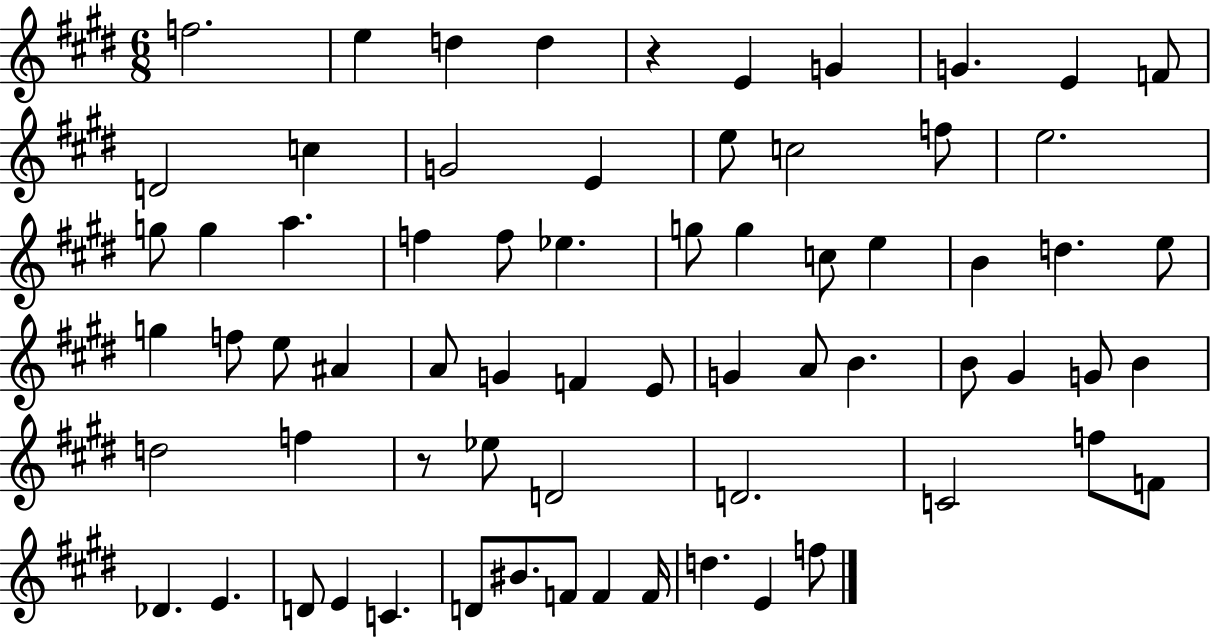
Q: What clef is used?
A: treble